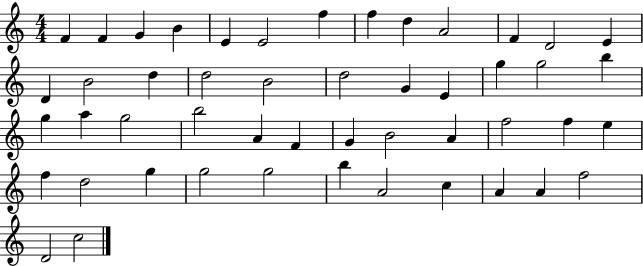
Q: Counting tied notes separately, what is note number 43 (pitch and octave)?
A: A4